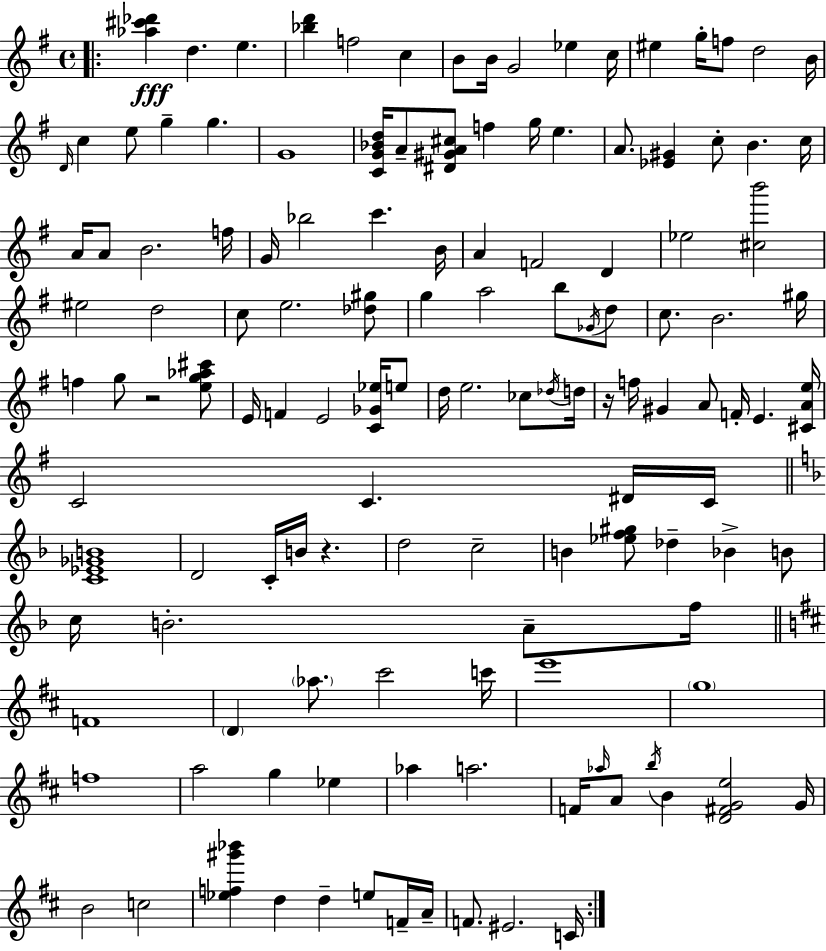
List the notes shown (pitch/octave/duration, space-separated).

[Ab5,C#6,Db6]/q D5/q. E5/q. [Bb5,D6]/q F5/h C5/q B4/e B4/s G4/h Eb5/q C5/s E#5/q G5/s F5/e D5/h B4/s {D4/s} C5/q E5/e G5/q G5/q. G4/w [C4,G4,Bb4,D5]/s A4/e [D#4,G#4,A4,C#5]/e F5/q G5/s E5/q. A4/e. [Eb4,G#4]/q C5/e B4/q. C5/s A4/s A4/e B4/h. F5/s G4/s Bb5/h C6/q. B4/s A4/q F4/h D4/q Eb5/h [C#5,B6]/h E#5/h D5/h C5/e E5/h. [Db5,G#5]/e G5/q A5/h B5/e {Gb4/s} D5/e C5/e. B4/h. G#5/s F5/q G5/e R/h [E5,G5,Ab5,C#6]/e E4/s F4/q E4/h [C4,Gb4,Eb5]/s E5/e D5/s E5/h. Cb5/e {Db5/s} D5/s R/s F5/s G#4/q A4/e F4/s E4/q. [C#4,A4,E5]/s C4/h C4/q. D#4/s C4/s [C4,Eb4,Gb4,B4]/w D4/h C4/s B4/s R/q. D5/h C5/h B4/q [Eb5,F5,G#5]/e Db5/q Bb4/q B4/e C5/s B4/h. A4/e F5/s F4/w D4/q Ab5/e. C#6/h C6/s E6/w G5/w F5/w A5/h G5/q Eb5/q Ab5/q A5/h. F4/s {Ab5/s} A4/e {B5/s} B4/q [D4,F#4,G4,E5]/h G4/s B4/h C5/h [Eb5,F5,G#6,Bb6]/q D5/q D5/q E5/e F4/s A4/s F4/e. E#4/h. C4/s